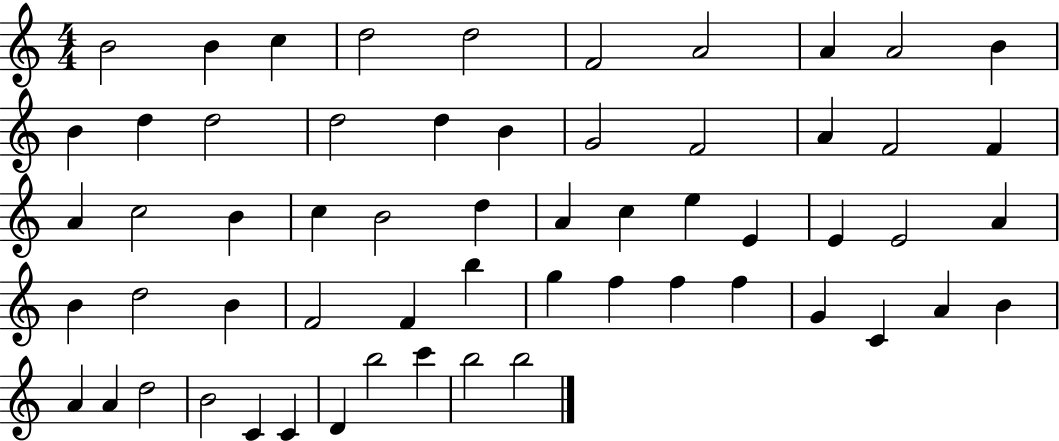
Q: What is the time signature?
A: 4/4